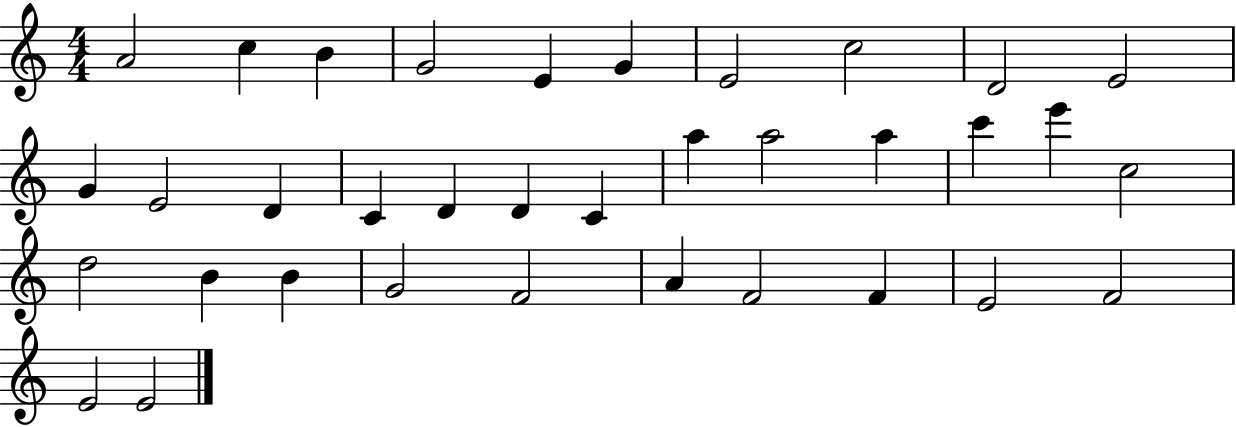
A4/h C5/q B4/q G4/h E4/q G4/q E4/h C5/h D4/h E4/h G4/q E4/h D4/q C4/q D4/q D4/q C4/q A5/q A5/h A5/q C6/q E6/q C5/h D5/h B4/q B4/q G4/h F4/h A4/q F4/h F4/q E4/h F4/h E4/h E4/h